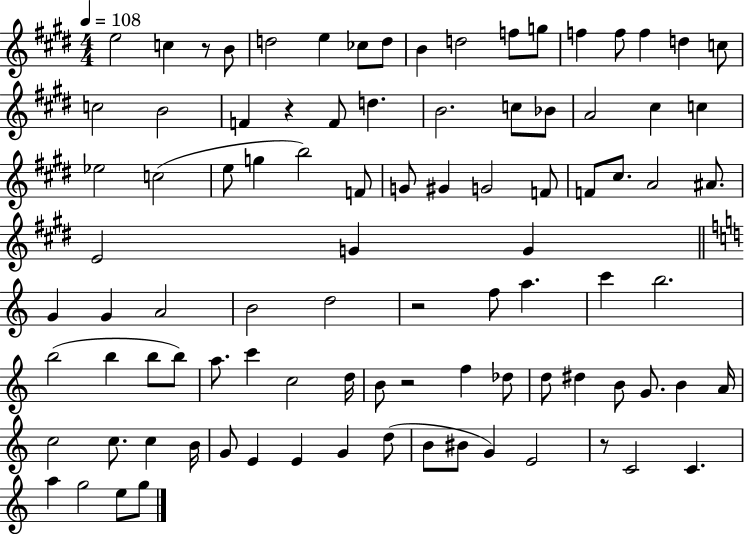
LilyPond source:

{
  \clef treble
  \numericTimeSignature
  \time 4/4
  \key e \major
  \tempo 4 = 108
  e''2 c''4 r8 b'8 | d''2 e''4 ces''8 d''8 | b'4 d''2 f''8 g''8 | f''4 f''8 f''4 d''4 c''8 | \break c''2 b'2 | f'4 r4 f'8 d''4. | b'2. c''8 bes'8 | a'2 cis''4 c''4 | \break ees''2 c''2( | e''8 g''4 b''2) f'8 | g'8 gis'4 g'2 f'8 | f'8 cis''8. a'2 ais'8. | \break e'2 g'4 g'4 | \bar "||" \break \key c \major g'4 g'4 a'2 | b'2 d''2 | r2 f''8 a''4. | c'''4 b''2. | \break b''2( b''4 b''8 b''8) | a''8. c'''4 c''2 d''16 | b'8 r2 f''4 des''8 | d''8 dis''4 b'8 g'8. b'4 a'16 | \break c''2 c''8. c''4 b'16 | g'8 e'4 e'4 g'4 d''8( | b'8 bis'8 g'4) e'2 | r8 c'2 c'4. | \break a''4 g''2 e''8 g''8 | \bar "|."
}